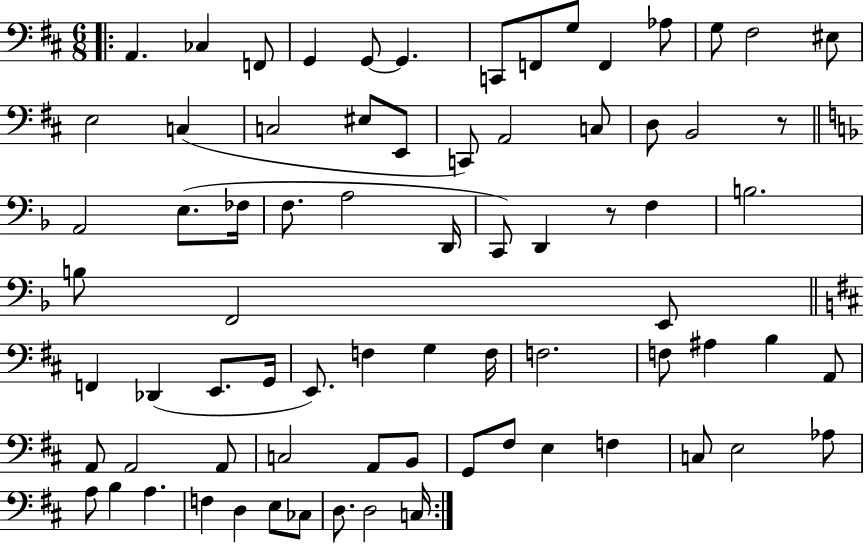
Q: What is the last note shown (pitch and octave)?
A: C3